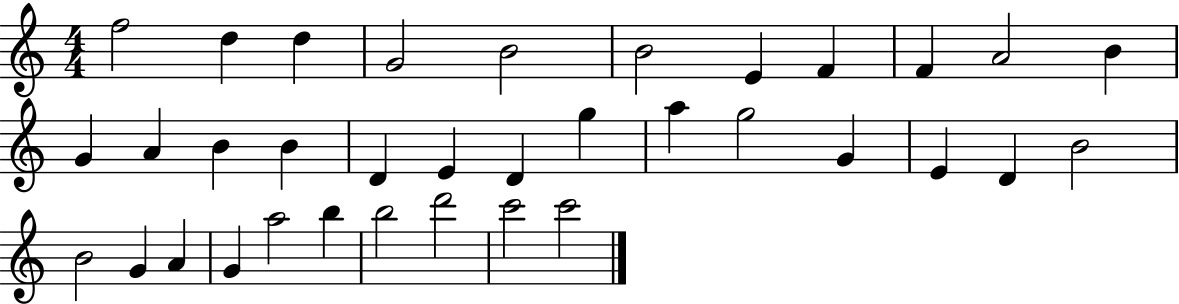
{
  \clef treble
  \numericTimeSignature
  \time 4/4
  \key c \major
  f''2 d''4 d''4 | g'2 b'2 | b'2 e'4 f'4 | f'4 a'2 b'4 | \break g'4 a'4 b'4 b'4 | d'4 e'4 d'4 g''4 | a''4 g''2 g'4 | e'4 d'4 b'2 | \break b'2 g'4 a'4 | g'4 a''2 b''4 | b''2 d'''2 | c'''2 c'''2 | \break \bar "|."
}